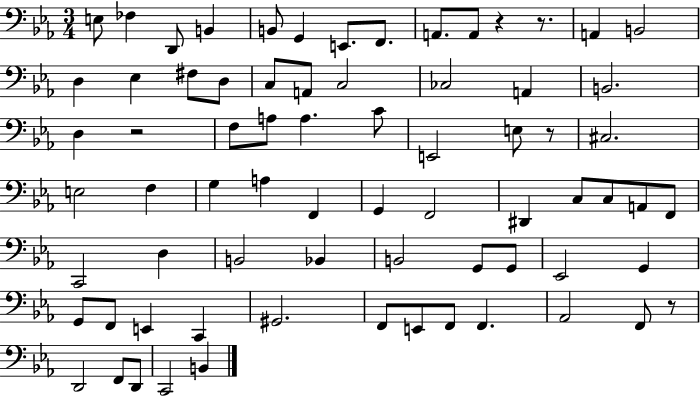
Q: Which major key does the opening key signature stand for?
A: Eb major